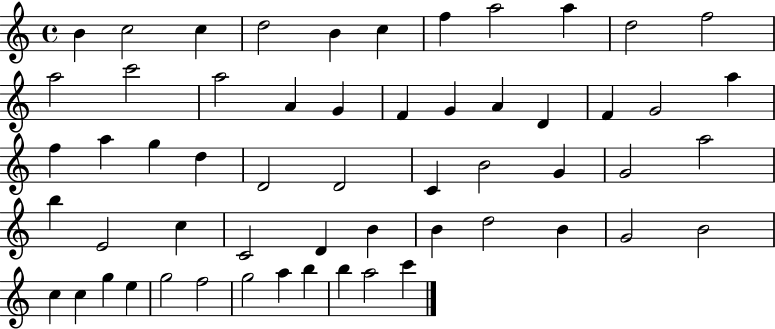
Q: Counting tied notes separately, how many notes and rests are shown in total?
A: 57